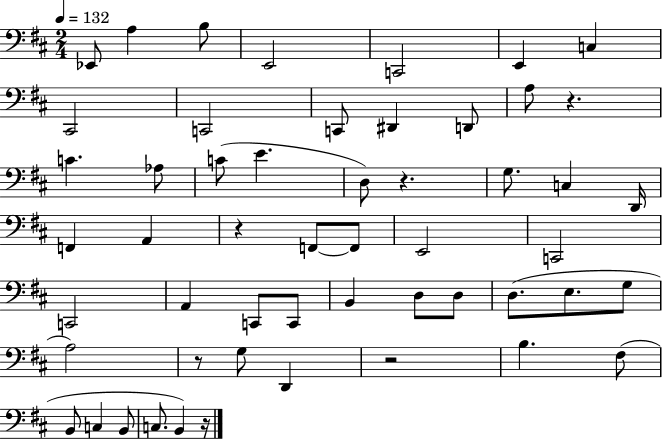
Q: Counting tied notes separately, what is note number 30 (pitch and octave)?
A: C2